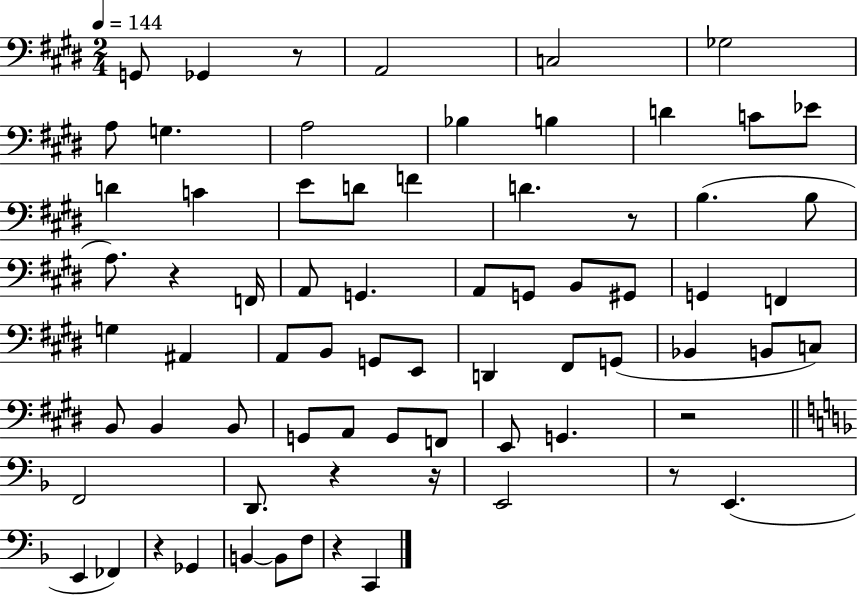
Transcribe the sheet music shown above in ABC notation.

X:1
T:
M:2/4
L:1/8
Q:1/4=144
K:E clef=bass
=G,, _G,,2 z | A,,4 | =C,4 | _G,4 |
A, =G,3 | A,4 | _B,2 =B,2 | =D2 =C _E |
=D2 =C2 | E =D =F2 | =D3 z | (B,3 B, |
A,3/2) z2 =F,,/2 | A,, =G,,3 | A,, =G,, B,, ^G,, | =G,,2 =F,,2 |
=G,2 ^A,,2 | A,, B,, =G,, E,, | =D,,2 F,, (=G,, | _B,,2 =B,, =C,) |
B,, B,,2 B,, | =G,, A,, =G,, =F,, | E,, =G,,3 | z4 ||
K:F clef=bass
F,,4 | D,,3/2 z2 z/2 | E,,4 | z (E,,3 |
E,,2 _F,,2) | z2 _G,,2 | =B,,2- =B,, F, | z2 C,,2 |]